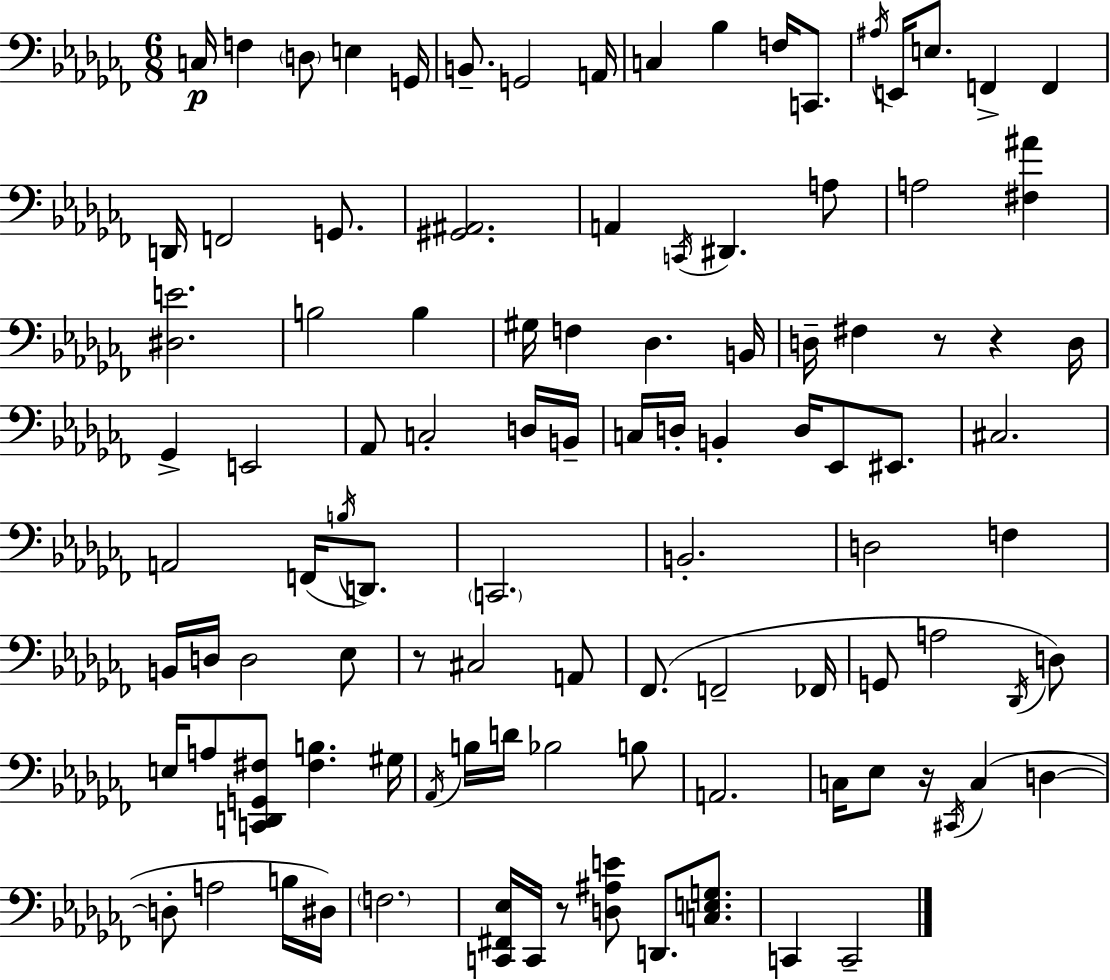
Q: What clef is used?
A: bass